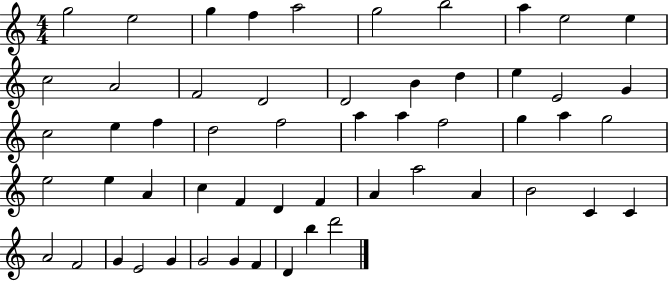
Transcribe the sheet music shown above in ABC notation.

X:1
T:
M:4/4
L:1/8
K:C
g4 e4 | g2 f2 a4 | g4 b4 | a2 e4 e2 |
c4 A4 | F4 D4 | D4 B2 d2 | e2 E4 G2 |
c4 e2 f2 | d4 f4 | a2 a2 f4 | g2 a2 g4 |
e4 e2 A2 | c2 F2 D2 F2 | A2 a4 A2 | B4 C2 C2 |
A4 F4 | G2 E4 G2 | G4 G2 F2 | D2 b2 d'4 |]